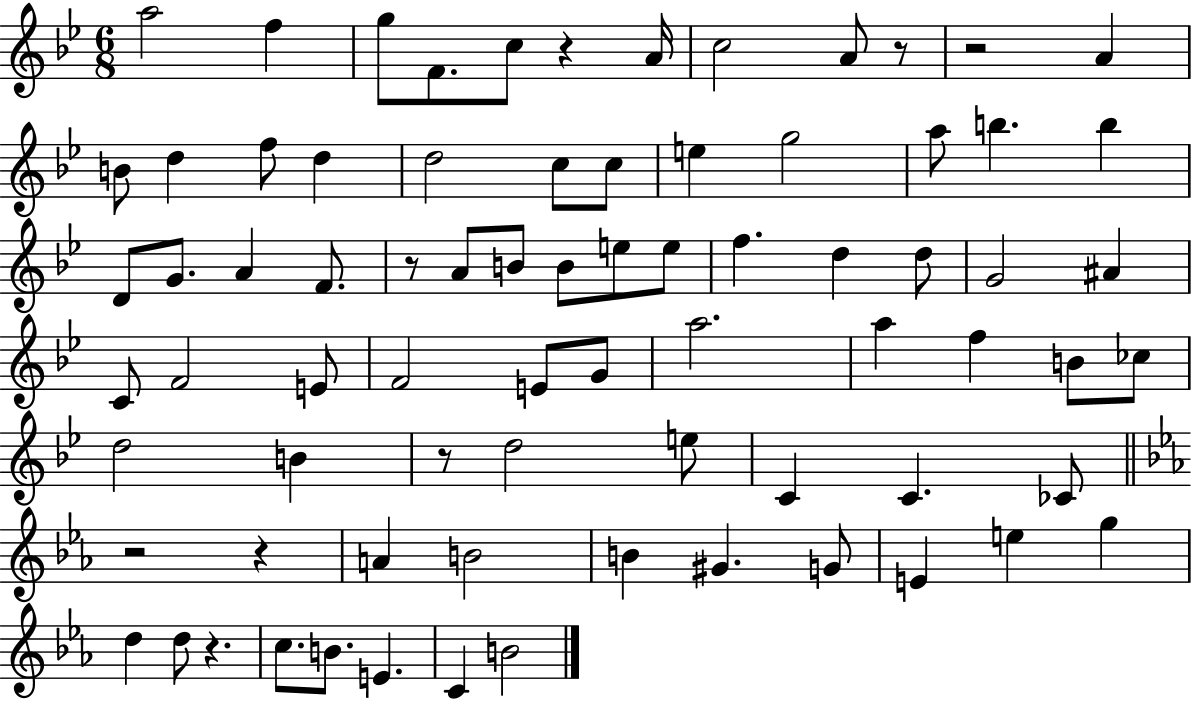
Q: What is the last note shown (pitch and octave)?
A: B4